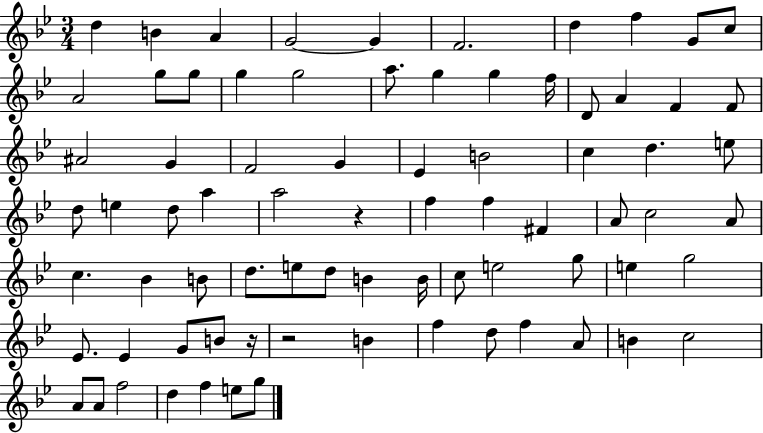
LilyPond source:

{
  \clef treble
  \numericTimeSignature
  \time 3/4
  \key bes \major
  d''4 b'4 a'4 | g'2~ g'4 | f'2. | d''4 f''4 g'8 c''8 | \break a'2 g''8 g''8 | g''4 g''2 | a''8. g''4 g''4 f''16 | d'8 a'4 f'4 f'8 | \break ais'2 g'4 | f'2 g'4 | ees'4 b'2 | c''4 d''4. e''8 | \break d''8 e''4 d''8 a''4 | a''2 r4 | f''4 f''4 fis'4 | a'8 c''2 a'8 | \break c''4. bes'4 b'8 | d''8. e''8 d''8 b'4 b'16 | c''8 e''2 g''8 | e''4 g''2 | \break ees'8. ees'4 g'8 b'8 r16 | r2 b'4 | f''4 d''8 f''4 a'8 | b'4 c''2 | \break a'8 a'8 f''2 | d''4 f''4 e''8 g''8 | \bar "|."
}